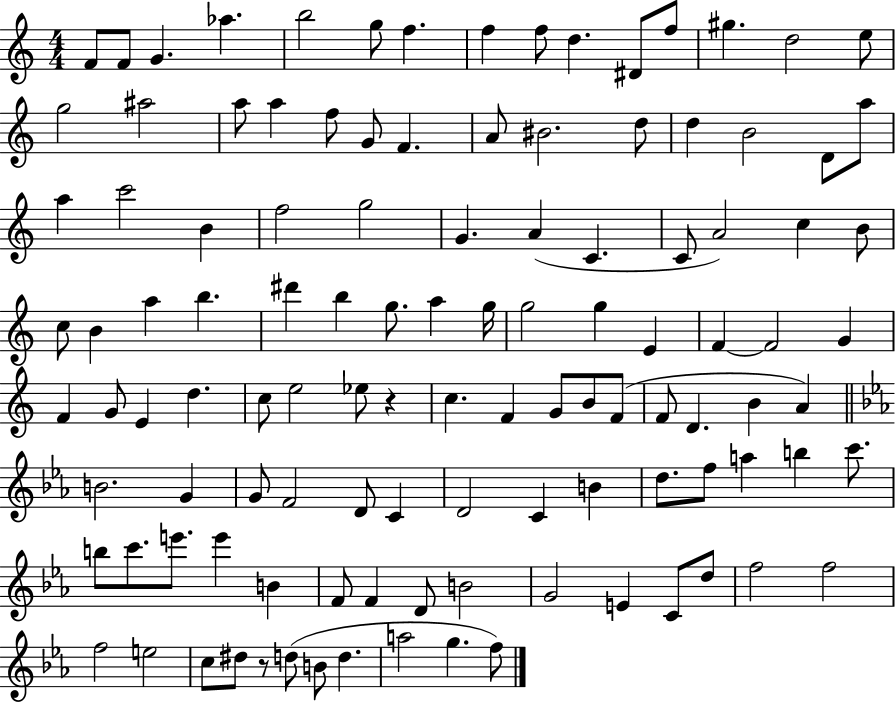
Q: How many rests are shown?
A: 2